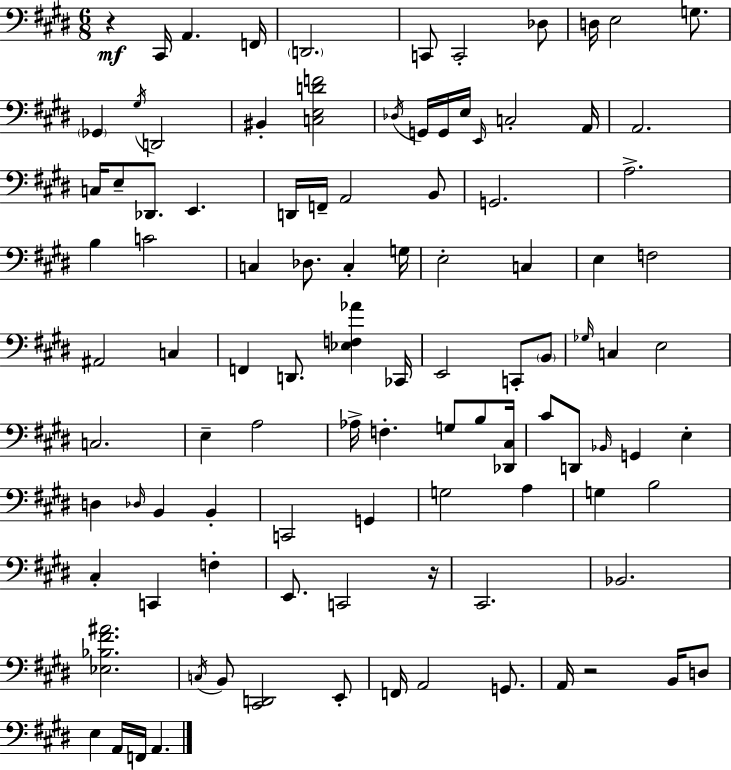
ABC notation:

X:1
T:
M:6/8
L:1/8
K:E clef=bass
!mf!z2 C,,/2 A,,3 =F,,/2 | =D,,6 | =C,, .=C,,4 _D, | =D,/2 E,4 =G,3/2 |
_G,,2 {/^G,/2} =D,,4 | .^B,,2 [=C,E,=D=F]4 | {/_D,/2} =G,,/2 =G,,/2 E,/2 {E,,/2} .=C,4 A,,/2 | A,,6 |
=C,/2 !tenuto!E, _D,,3/2 E,,3 | =D,,/2 !tenuto!=F,,/2 A,,4 B,, | =G,,6 | !accent!A,6 |
B,2 =C4 | =C,2 _D,3/2 .=C,2 =G,/2 | .E,4 =C,2 | E,2 =F,4 |
^A,,4 =C,2 | =F,,2 =D,,3/2 [_E,=F,_A]2 _C,,/2 | E,,4 .=C,, B,, | {_G,/2} =C,2 E,4 |
=C,6 | !tenuto!E,2 A,4 | !accent!_A,/2 .=F,3 =G, B, [_D,,C,]/2 | C =D,, {_B,,/2} =G,,2 .E,2 |
=D,2 {_D,/2} B,,2 .B,,2 | =C,,4 =G,,2 | =G,4 A,2 | =G,2 B,4 |
.C,2 =C,,2 .=F,2 | E,,3/2 =C,,4 z/2 | C,,6 | _B,,6 |
[_E,_B,F^A]6 | {/=C,/2} B,, [^C,,=D,,]4 .E,, | =F,,/2 A,,4 =G,,3/2 | A,,/2 z4 B,,/2 =D, |
E,2 A,,/2 =F,,/2 A,,3 |]